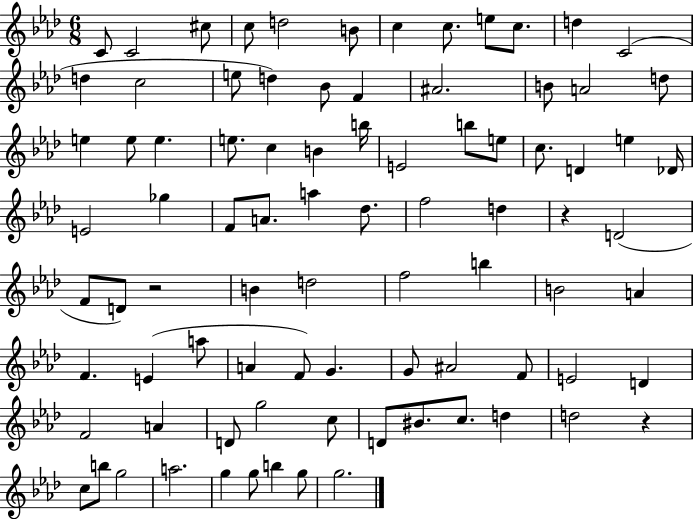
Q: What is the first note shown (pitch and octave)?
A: C4